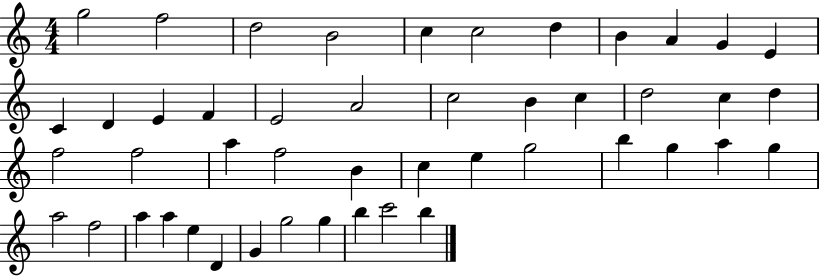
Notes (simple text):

G5/h F5/h D5/h B4/h C5/q C5/h D5/q B4/q A4/q G4/q E4/q C4/q D4/q E4/q F4/q E4/h A4/h C5/h B4/q C5/q D5/h C5/q D5/q F5/h F5/h A5/q F5/h B4/q C5/q E5/q G5/h B5/q G5/q A5/q G5/q A5/h F5/h A5/q A5/q E5/q D4/q G4/q G5/h G5/q B5/q C6/h B5/q